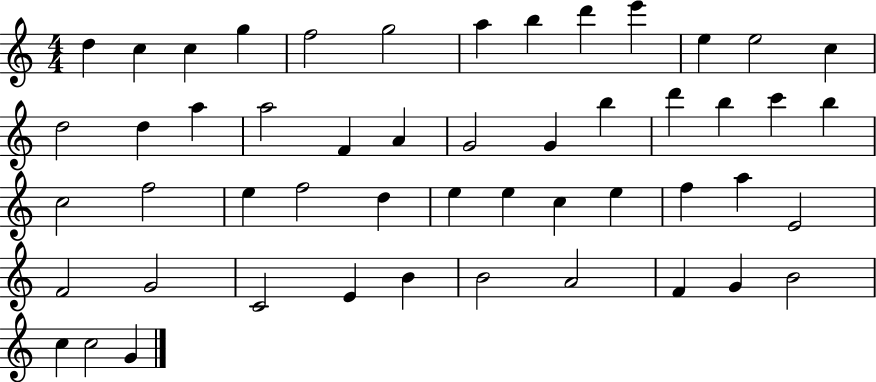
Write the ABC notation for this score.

X:1
T:
M:4/4
L:1/8
K:C
d2 c2 c2 g2 | f4 g4 | a2 b2 d'2 e'2 | e2 e4 c2 |
d4 d2 a2 | a4 F2 A2 | G4 G2 b2 | d'2 b2 c'2 b2 |
c4 f4 | e2 f4 d2 | e2 e2 c2 e2 | f2 a2 E4 |
F4 G4 | C4 E2 B2 | B4 A4 | F2 G2 B4 |
c2 c4 G2 |]